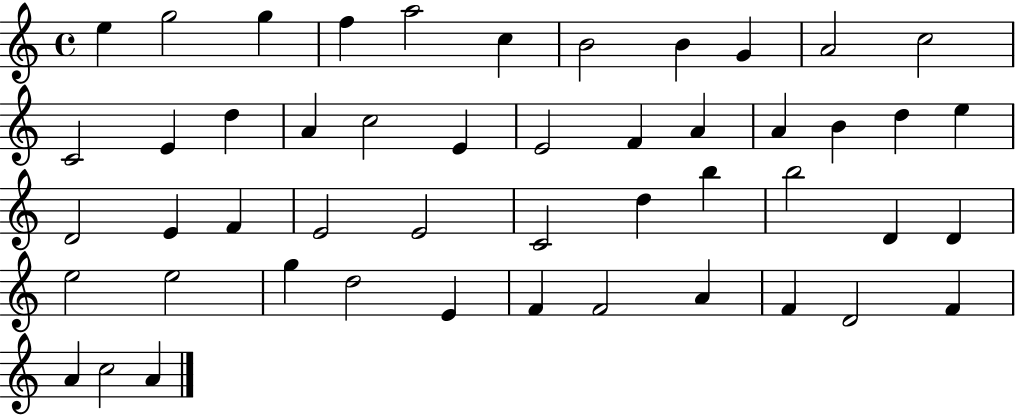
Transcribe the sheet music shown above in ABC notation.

X:1
T:
M:C
L:1/8
K:C
e2 g4 g2 | f2 a4 c2 | B4 B2 G2 | A4 c4 |
C4 E2 d2 | A2 c4 E2 | E4 F2 A2 | A2 B2 d2 e2 |
D4 E2 F2 | E4 E4 | C4 d2 b2 | b4 D2 D2 |
e4 e4 | g2 d4 E2 | F2 F4 A2 | F2 D4 F2 |
A2 c4 A2 |]